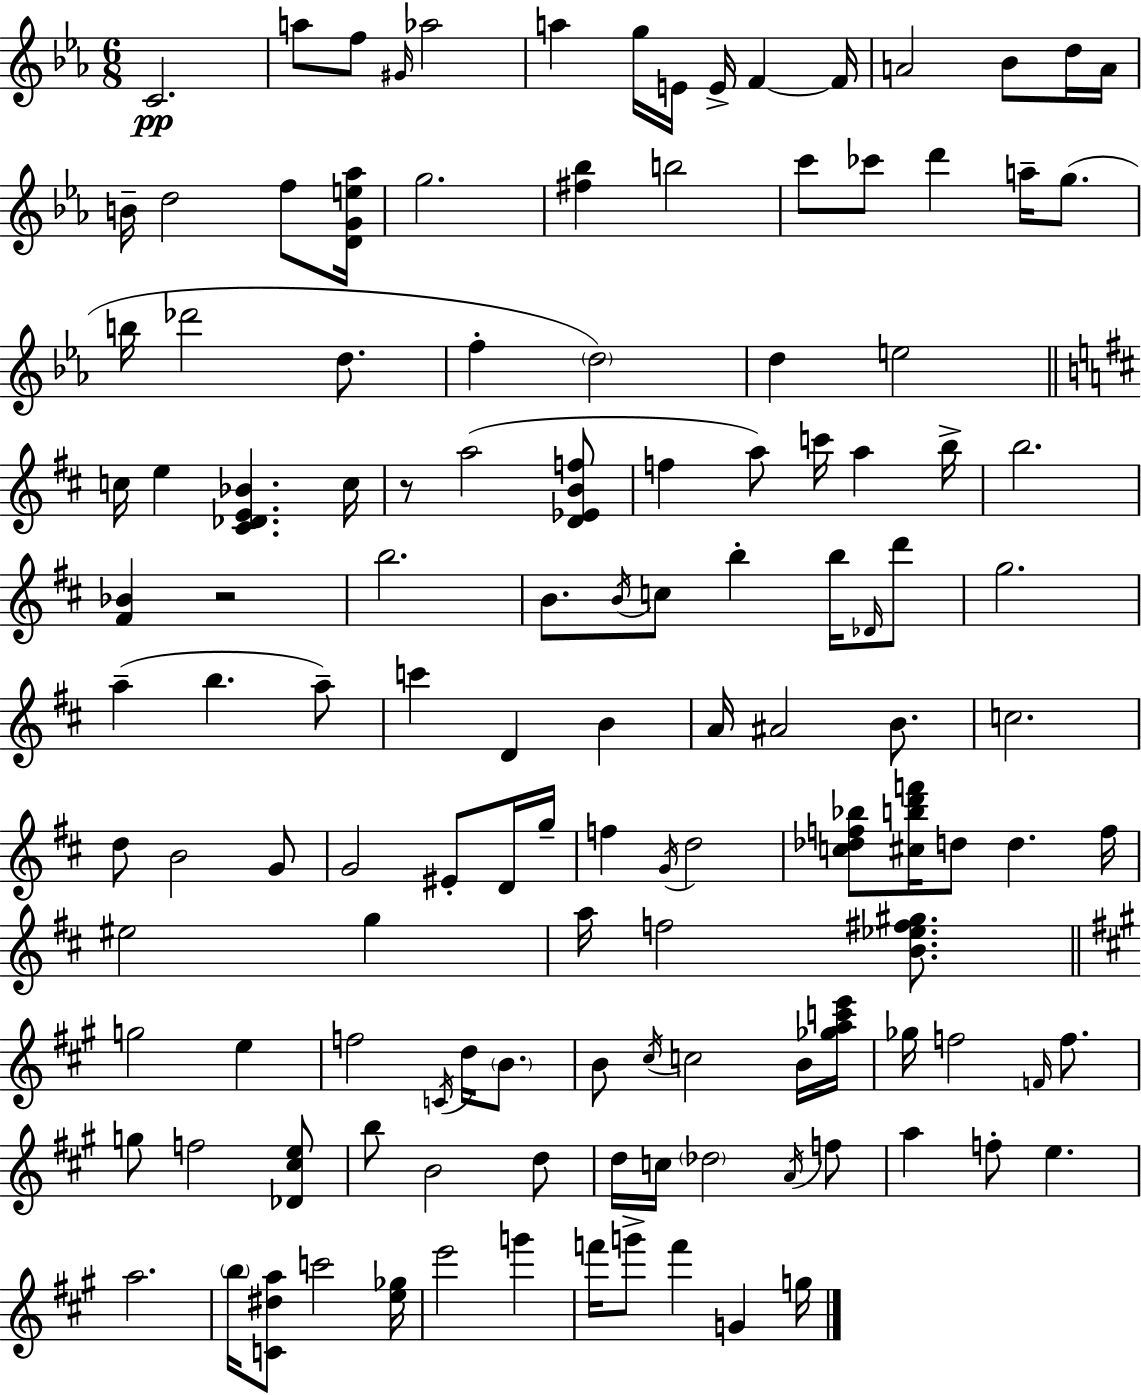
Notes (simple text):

C4/h. A5/e F5/e {G#4/s} Ab5/h A5/q G5/s E4/s E4/s F4/q F4/s A4/h Bb4/e D5/s A4/s B4/s D5/h F5/e [D4,G4,E5,Ab5]/s G5/h. [F#5,Bb5]/q B5/h C6/e Cb6/e D6/q A5/s G5/e. B5/s Db6/h D5/e. F5/q D5/h D5/q E5/h C5/s E5/q [C#4,Db4,E4,Bb4]/q. C5/s R/e A5/h [D4,Eb4,B4,F5]/e F5/q A5/e C6/s A5/q B5/s B5/h. [F#4,Bb4]/q R/h B5/h. B4/e. {B4/s} C5/e B5/q B5/s {Db4/s} D6/e G5/h. A5/q B5/q. A5/e C6/q D4/q B4/q A4/s A#4/h B4/e. C5/h. D5/e B4/h G4/e G4/h E#4/e D4/s G5/s F5/q {G4/s} D5/h [C5,Db5,F5,Bb5]/e [C#5,B5,D6,F6]/s D5/e D5/q. F5/s E#5/h G5/q A5/s F5/h [B4,Eb5,F#5,G#5]/e. G5/h E5/q F5/h {C4/s} D5/s B4/e. B4/e {C#5/s} C5/h B4/s [Gb5,A5,C6,E6]/s Gb5/s F5/h {F4/s} F5/e. G5/e F5/h [Db4,C#5,E5]/e B5/e B4/h D5/e D5/s C5/s Db5/h {A4/s} F5/e A5/q F5/e E5/q. A5/h. B5/s [C4,D#5,A5]/e C6/h [E5,Gb5]/s E6/h G6/q F6/s G6/e F6/q G4/q G5/s